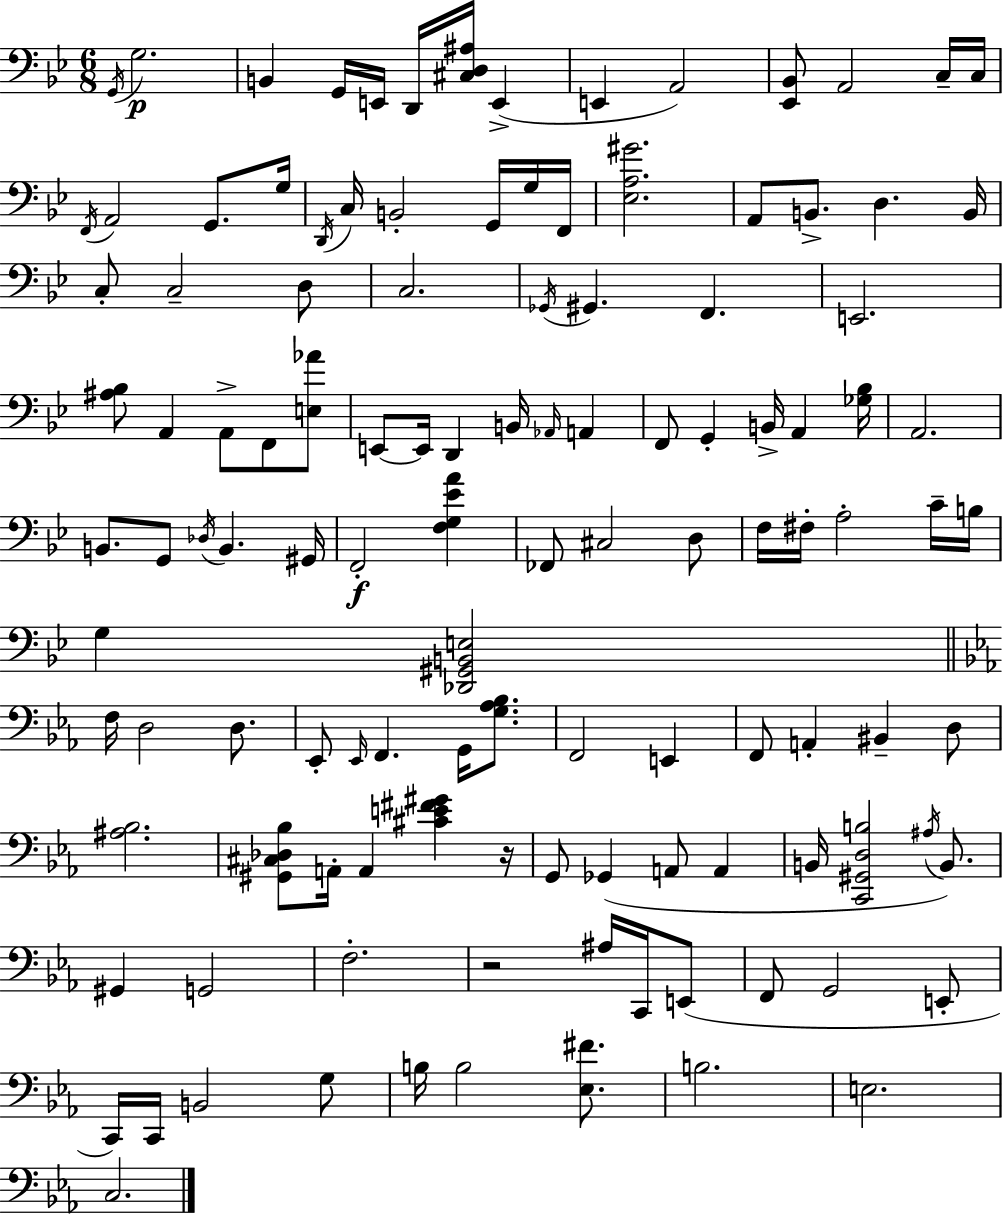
{G2/s} G3/h. B2/q G2/s E2/s D2/s [C#3,D3,A#3]/s E2/q E2/q A2/h [Eb2,Bb2]/e A2/h C3/s C3/s {F2/s} A2/h G2/e. G3/s {D2/s} C3/s B2/h G2/s G3/s F2/s [Eb3,A3,G#4]/h. A2/e B2/e. D3/q. B2/s C3/e C3/h D3/e C3/h. {Gb2/s} G#2/q. F2/q. E2/h. [A#3,Bb3]/e A2/q A2/e F2/e [E3,Ab4]/e E2/e E2/s D2/q B2/s {Ab2/s} A2/q F2/e G2/q B2/s A2/q [Gb3,Bb3]/s A2/h. B2/e. G2/e {Db3/s} B2/q. G#2/s F2/h [F3,G3,Eb4,A4]/q Fb2/e C#3/h D3/e F3/s F#3/s A3/h C4/s B3/s G3/q [Db2,G#2,B2,E3]/h F3/s D3/h D3/e. Eb2/e {Eb2/s} F2/q. G2/s [G3,Ab3,Bb3]/e. F2/h E2/q F2/e A2/q B#2/q D3/e [A#3,Bb3]/h. [G#2,C#3,Db3,Bb3]/e A2/s A2/q [C#4,E4,F#4,G#4]/q R/s G2/e Gb2/q A2/e A2/q B2/s [C2,G#2,D3,B3]/h {A#3/s} B2/e. G#2/q G2/h F3/h. R/h A#3/s C2/s E2/e F2/e G2/h E2/e C2/s C2/s B2/h G3/e B3/s B3/h [Eb3,F#4]/e. B3/h. E3/h. C3/h.